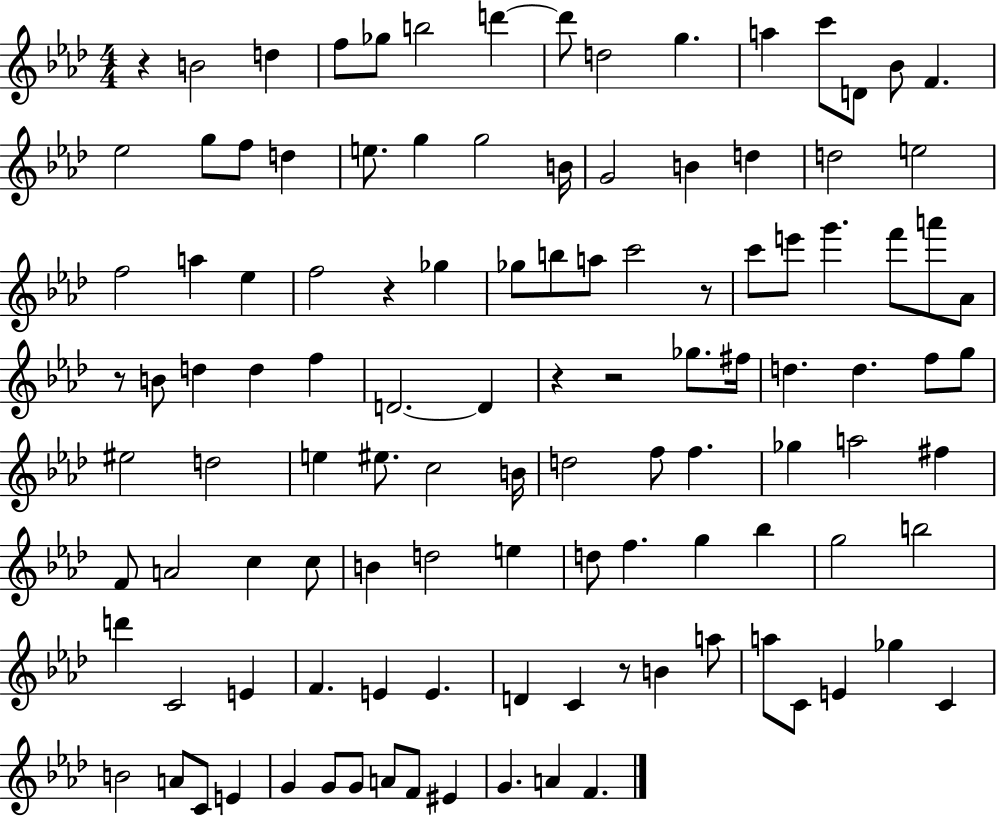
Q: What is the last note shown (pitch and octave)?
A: F4